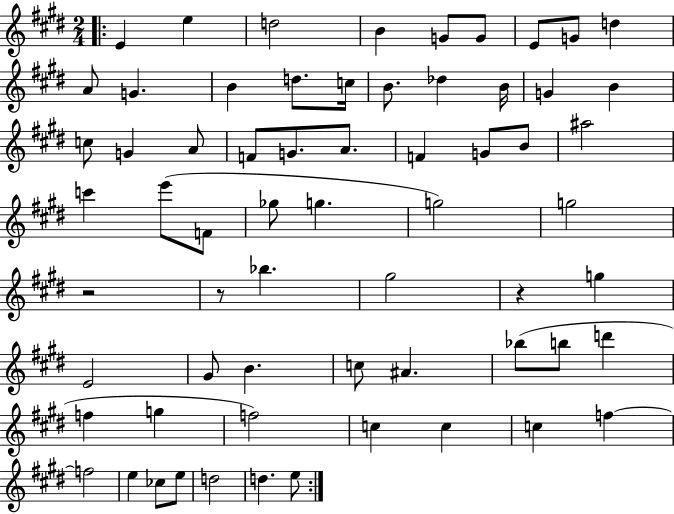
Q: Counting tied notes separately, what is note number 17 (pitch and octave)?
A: B4